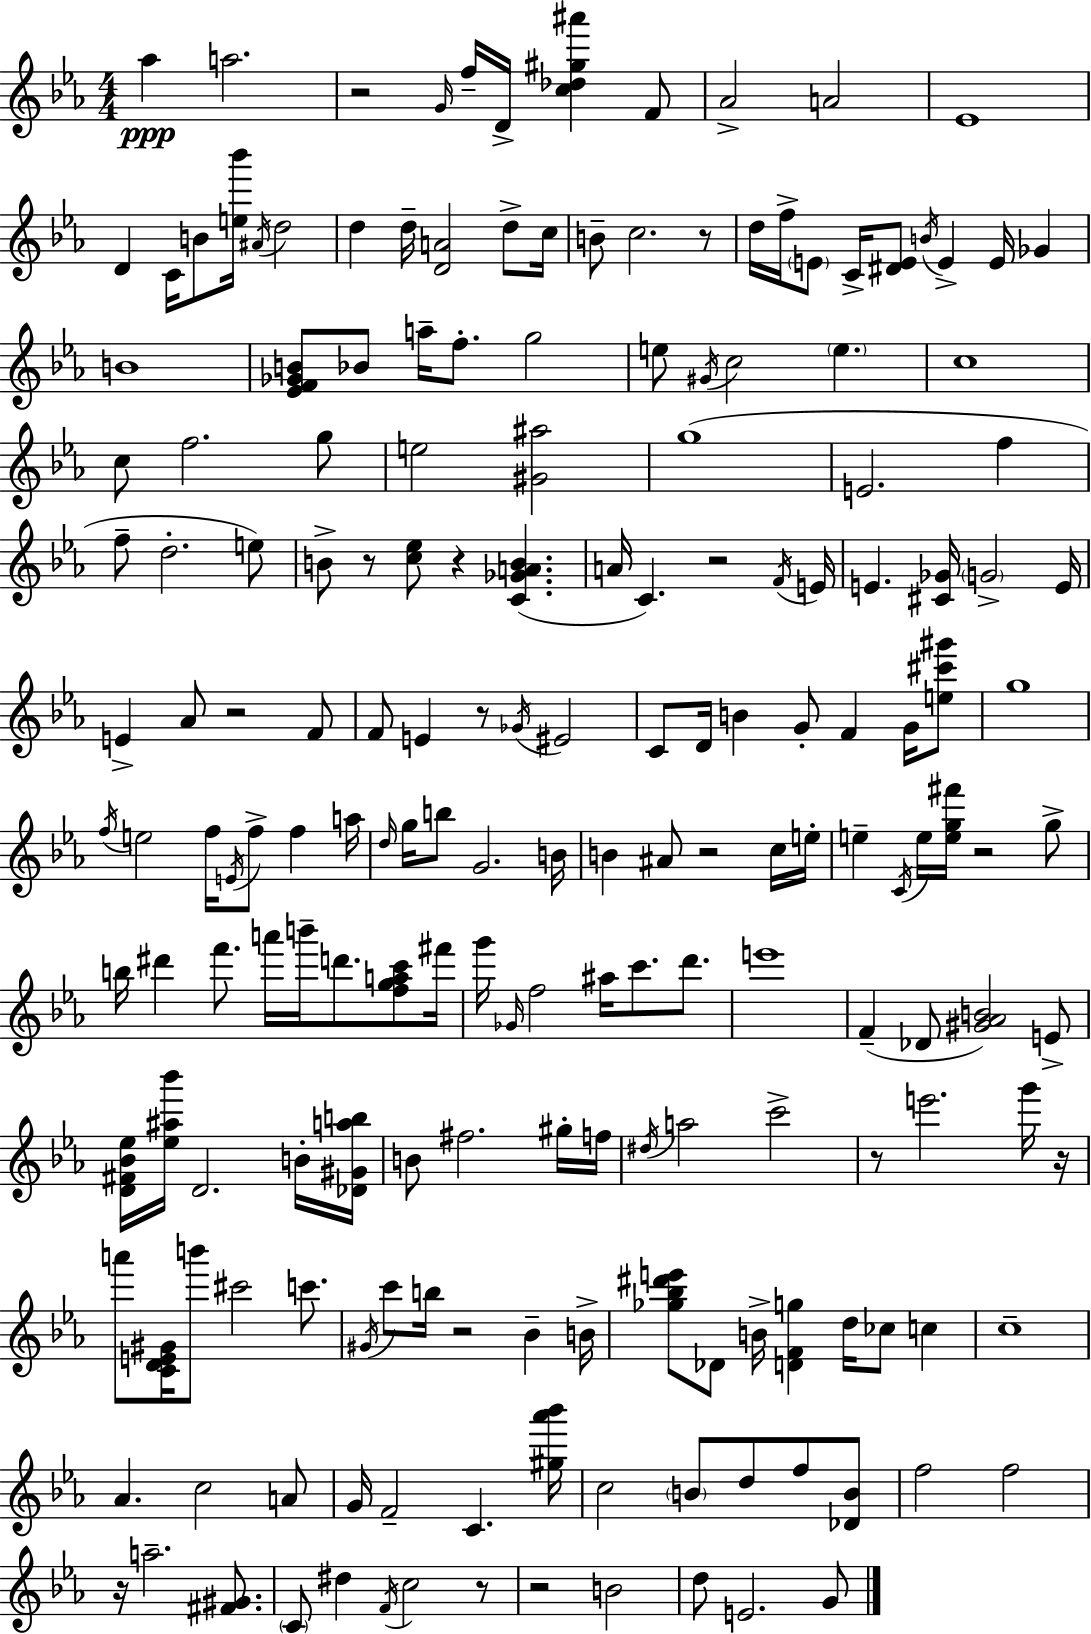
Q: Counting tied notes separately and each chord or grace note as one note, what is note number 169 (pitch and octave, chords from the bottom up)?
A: C4